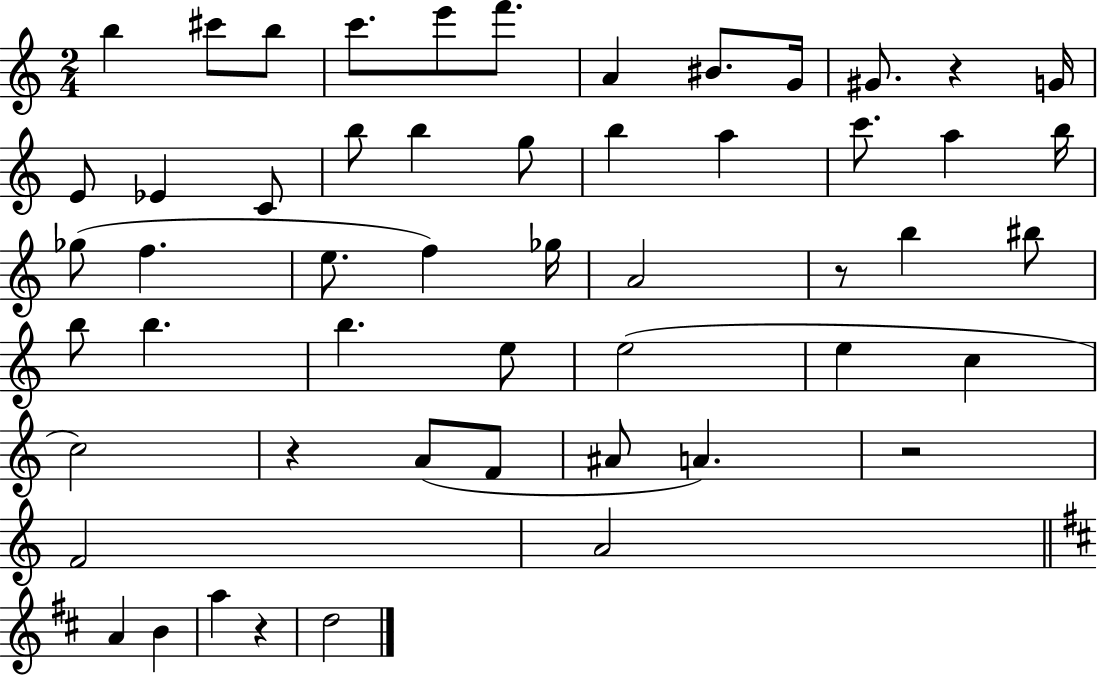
B5/q C#6/e B5/e C6/e. E6/e F6/e. A4/q B#4/e. G4/s G#4/e. R/q G4/s E4/e Eb4/q C4/e B5/e B5/q G5/e B5/q A5/q C6/e. A5/q B5/s Gb5/e F5/q. E5/e. F5/q Gb5/s A4/h R/e B5/q B#5/e B5/e B5/q. B5/q. E5/e E5/h E5/q C5/q C5/h R/q A4/e F4/e A#4/e A4/q. R/h F4/h A4/h A4/q B4/q A5/q R/q D5/h